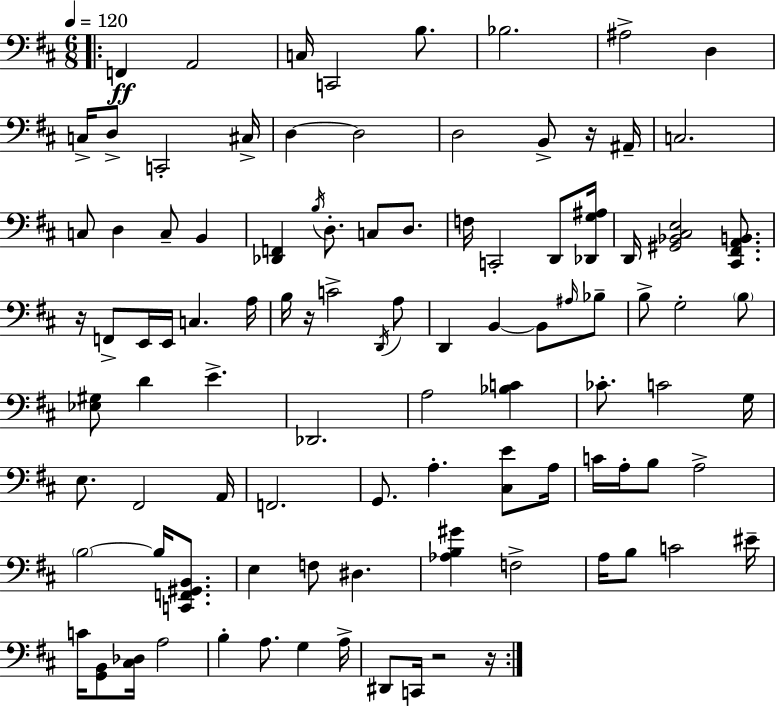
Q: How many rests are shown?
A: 5